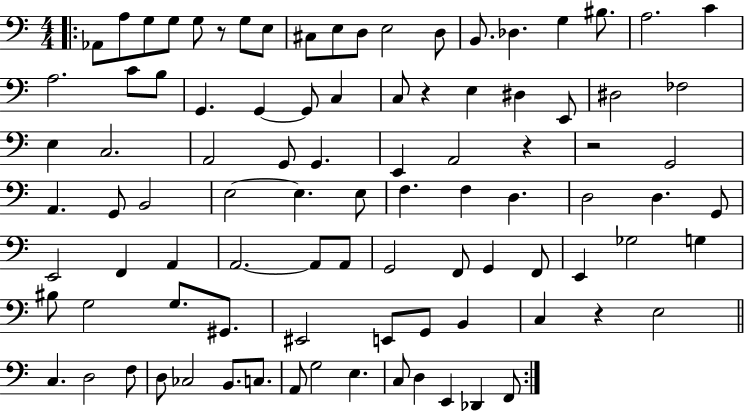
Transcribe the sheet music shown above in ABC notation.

X:1
T:
M:4/4
L:1/8
K:C clef=bass
|: _A,, =A, G, G, G, z G, E, | ^C, E, D, E,4 D, | B,,3/2 _D,3 G,2 ^B,3/2 | A,6 C2 |
A,6 C B, | G,,3 G,,2- G,, C,2 | C, z2 E,2 ^D,2 E,, | ^D,4 _F,4 |
E,2 C,6 | A,,4 G,, G,,3 | E,,2 A,,4 z2 | z4 G,,4 |
A,,3 G,, B,,4 | E,4- E,3 E, | F,3 F,2 D,3 | D,4 D,3 G,, |
E,,4 F,,2 A,,2 | A,,6- A,, A,, | G,,4 F,, G,,2 F,, | E,,2 _G,4 =G,2 |
^B, G,4 G,3/2 ^G,,3/2 | ^E,,4 =E,, G,, B,,2 | C,2 z2 E,4 ||
K:C clef=bass
C,3 D,4 F, | D, _C,4 B,,3/2 =C,3/2 | A,, G,4 E,3 | C, D,2 E,,2 _D,,2 F,, :|